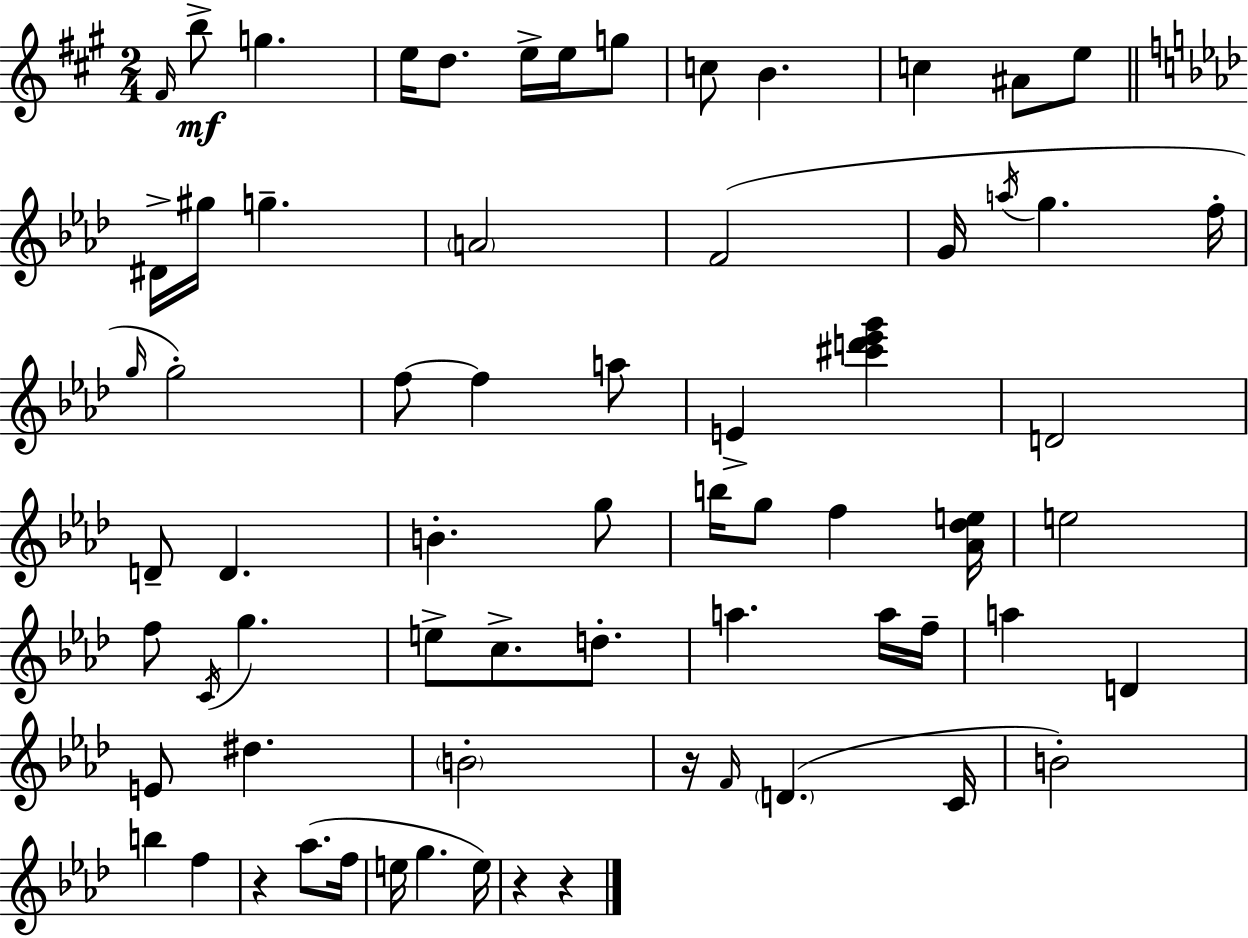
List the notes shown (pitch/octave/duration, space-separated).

{F#4/s} B5/e G5/q. E5/s D5/e. E5/s E5/s G5/e C5/e B4/q. C5/q A#4/e E5/e D#4/s G#5/s G5/q. A4/h F4/h G4/s {A5/s} G5/q. F5/s {G5/s} G5/h F5/e F5/q A5/e E4/q [C#6,D6,Eb6,G6]/q D4/h D4/e D4/q. B4/q. G5/e B5/s G5/e F5/q [Ab4,Db5,E5]/s E5/h F5/e {C4/s} G5/q. E5/e C5/e. D5/e. A5/q. A5/s F5/s A5/q D4/q E4/e D#5/q. B4/h R/s {F4/s} D4/q. C4/s B4/h B5/q F5/q R/q Ab5/e. F5/s E5/s G5/q. E5/s R/q R/q